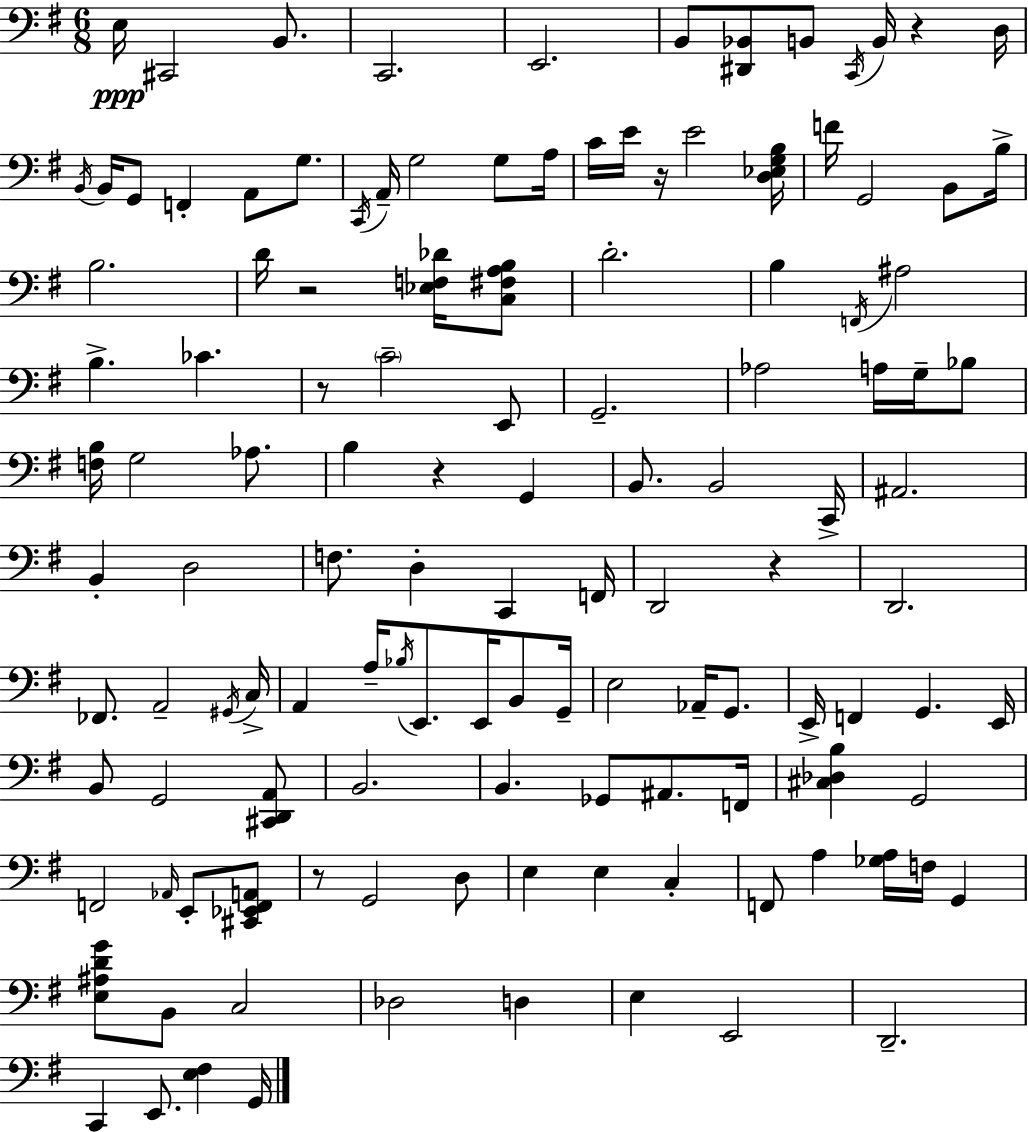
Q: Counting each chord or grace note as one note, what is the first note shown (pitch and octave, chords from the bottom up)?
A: E3